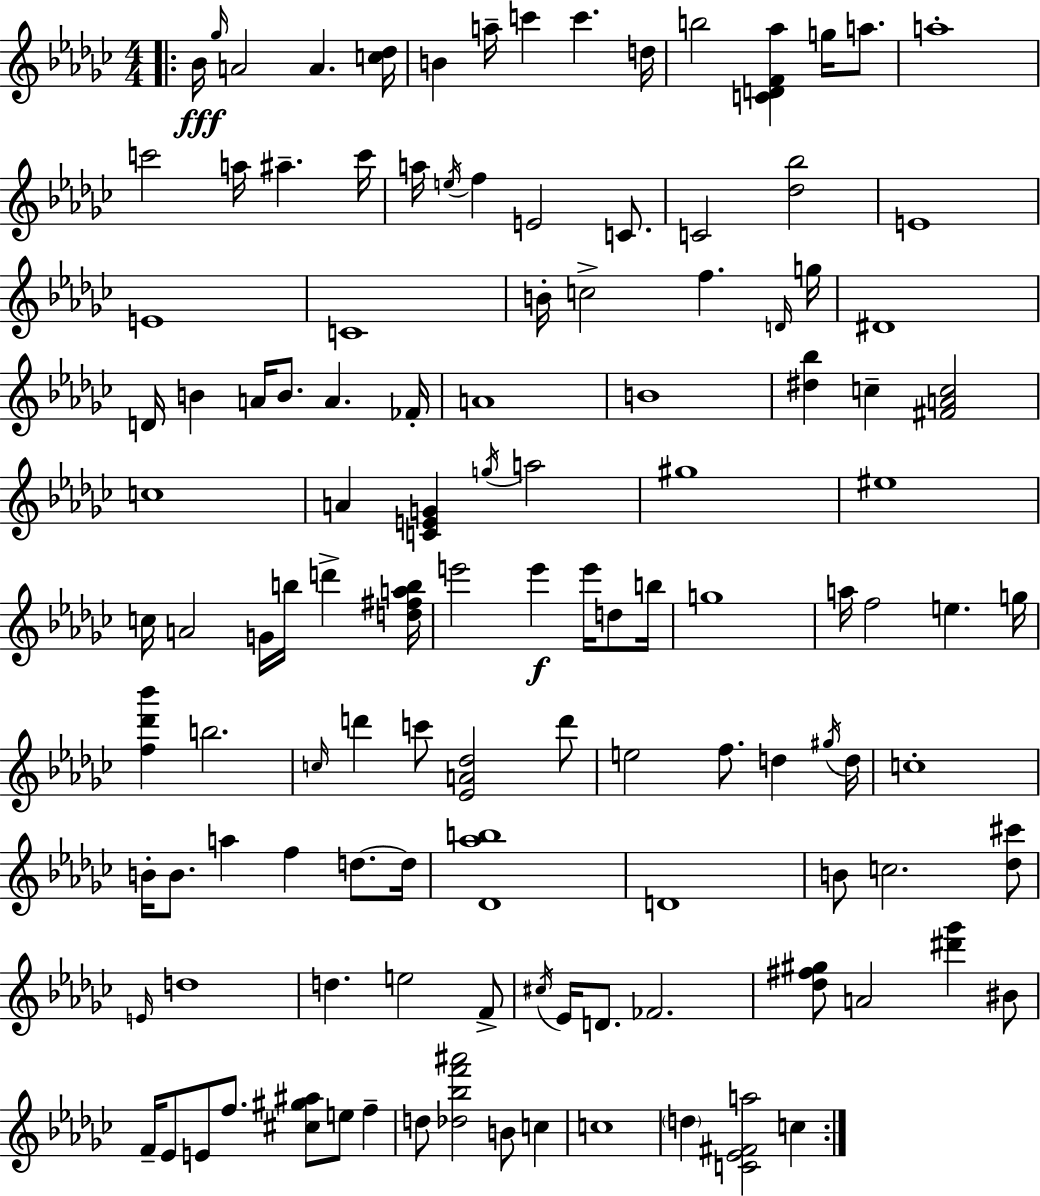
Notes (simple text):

Bb4/s {Gb5/s} A4/h A4/q. [C5,Db5]/s B4/q A5/s C6/q C6/q. D5/s B5/h [C4,D4,F4,Ab5]/q G5/s A5/e. A5/w C6/h A5/s A#5/q. C6/s A5/s {E5/s} F5/q E4/h C4/e. C4/h [Db5,Bb5]/h E4/w E4/w C4/w B4/s C5/h F5/q. {D4/s} G5/s D#4/w D4/s B4/q A4/s B4/e. A4/q. Fb4/s A4/w B4/w [D#5,Bb5]/q C5/q [F#4,A4,C5]/h C5/w A4/q [C4,E4,G4]/q {G5/s} A5/h G#5/w E#5/w C5/s A4/h G4/s B5/s D6/q [D5,F#5,A5,B5]/s E6/h E6/q E6/s D5/e B5/s G5/w A5/s F5/h E5/q. G5/s [F5,Db6,Bb6]/q B5/h. {C5/s} D6/q C6/e [Eb4,A4,Db5]/h D6/e E5/h F5/e. D5/q {G#5/s} D5/s C5/w B4/s B4/e. A5/q F5/q D5/e. D5/s [Db4,Ab5,B5]/w D4/w B4/e C5/h. [Db5,C#6]/e {E4/s} D5/w D5/q. E5/h F4/e {C#5/s} Eb4/s D4/e. Fb4/h. [Db5,F#5,G#5]/e A4/h [D#6,Gb6]/q B#4/e F4/s Eb4/e E4/e F5/e. [C#5,G#5,A#5]/e E5/e F5/q D5/e [Db5,Bb5,F6,A#6]/h B4/e C5/q C5/w D5/q [C4,Eb4,F#4,A5]/h C5/q